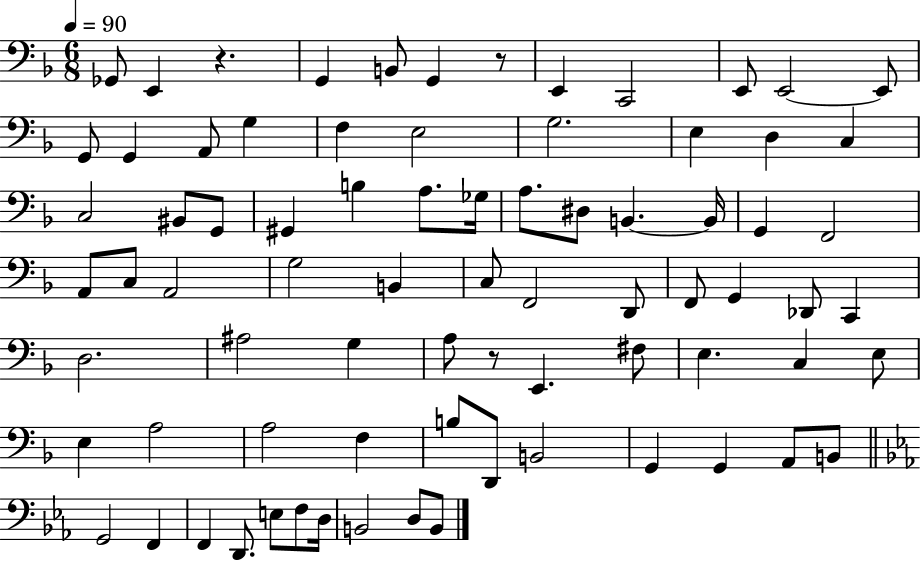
{
  \clef bass
  \numericTimeSignature
  \time 6/8
  \key f \major
  \tempo 4 = 90
  ges,8 e,4 r4. | g,4 b,8 g,4 r8 | e,4 c,2 | e,8 e,2~ e,8 | \break g,8 g,4 a,8 g4 | f4 e2 | g2. | e4 d4 c4 | \break c2 bis,8 g,8 | gis,4 b4 a8. ges16 | a8. dis8 b,4.~ b,16 | g,4 f,2 | \break a,8 c8 a,2 | g2 b,4 | c8 f,2 d,8 | f,8 g,4 des,8 c,4 | \break d2. | ais2 g4 | a8 r8 e,4. fis8 | e4. c4 e8 | \break e4 a2 | a2 f4 | b8 d,8 b,2 | g,4 g,4 a,8 b,8 | \break \bar "||" \break \key ees \major g,2 f,4 | f,4 d,8. e8 f8 d16 | b,2 d8 b,8 | \bar "|."
}